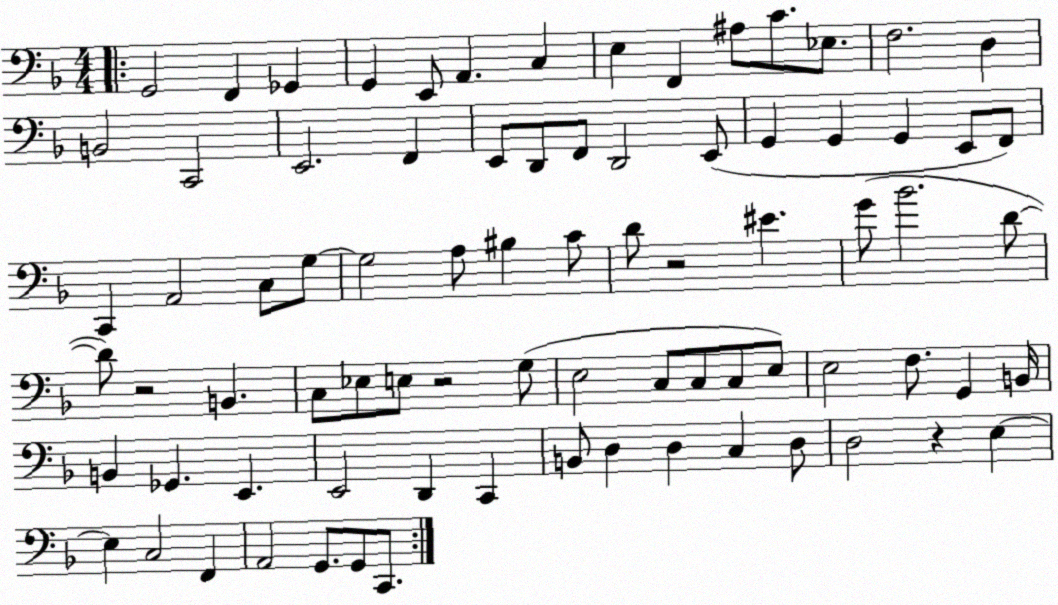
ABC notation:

X:1
T:
M:4/4
L:1/8
K:F clef=bass
|: G,,4 F,,2 _G,,2 | G,,2 E,, A,,3 C,2 | E,2 F,,2 ^A, C3/2 _E,3/2 | F,6 D,2 |
=B,,4 C,,4 | E,,6 F,,2 | E,, D,, F,, D,,4 (E,, | G,,2 G,,2 G,,2 E,, F,,) |
C,,2 A,,4 C, G,- | G,4 A, ^B,2 C | D z4 ^E3 | (G B6 D- |
D) z4 =B,,3 | C, _E, =E, z4 (G, | E,4 C, C, C, E,) | E,4 F,3/2 G,,2 =B,,/2 |
=B,,2 _G,,3 E,,3 | E,,4 D,,2 C,,2 | =B,, D,2 D,2 C,2 D, | D,4 z2 E,2- |
E,2 C,4 F,,2 | A,,4 G,,3/2 G,, C,,3/2 :|